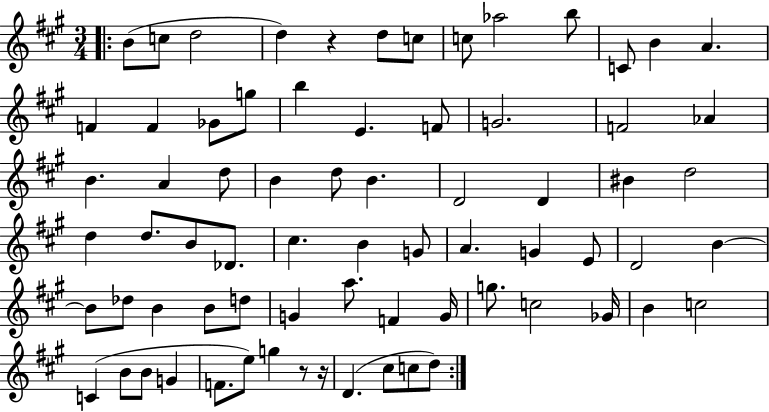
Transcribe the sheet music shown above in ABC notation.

X:1
T:
M:3/4
L:1/8
K:A
|: (B =c d4 | d2) z2 d =c | =c _a4 b | =C B2 A3 |
=F2 =F2 _G =g | b2 E3 =F | =G6 | =F4 _A2 |
B3 A2 d | B2 d B3 | D4 D2 | ^B2 d4 |
d2 d3/2 B _D3/2 | c3 B2 =G | A3 =G2 E | D4 B2- |
B _d B2 B =d | =G2 a3/2 =F2 =G/2 | =g3/2 =c4 _G/2 | B2 =c4 |
(=C2 B B =G2 | =F3/2 e) =g2 z z/2 | (D3 c =c d) :|